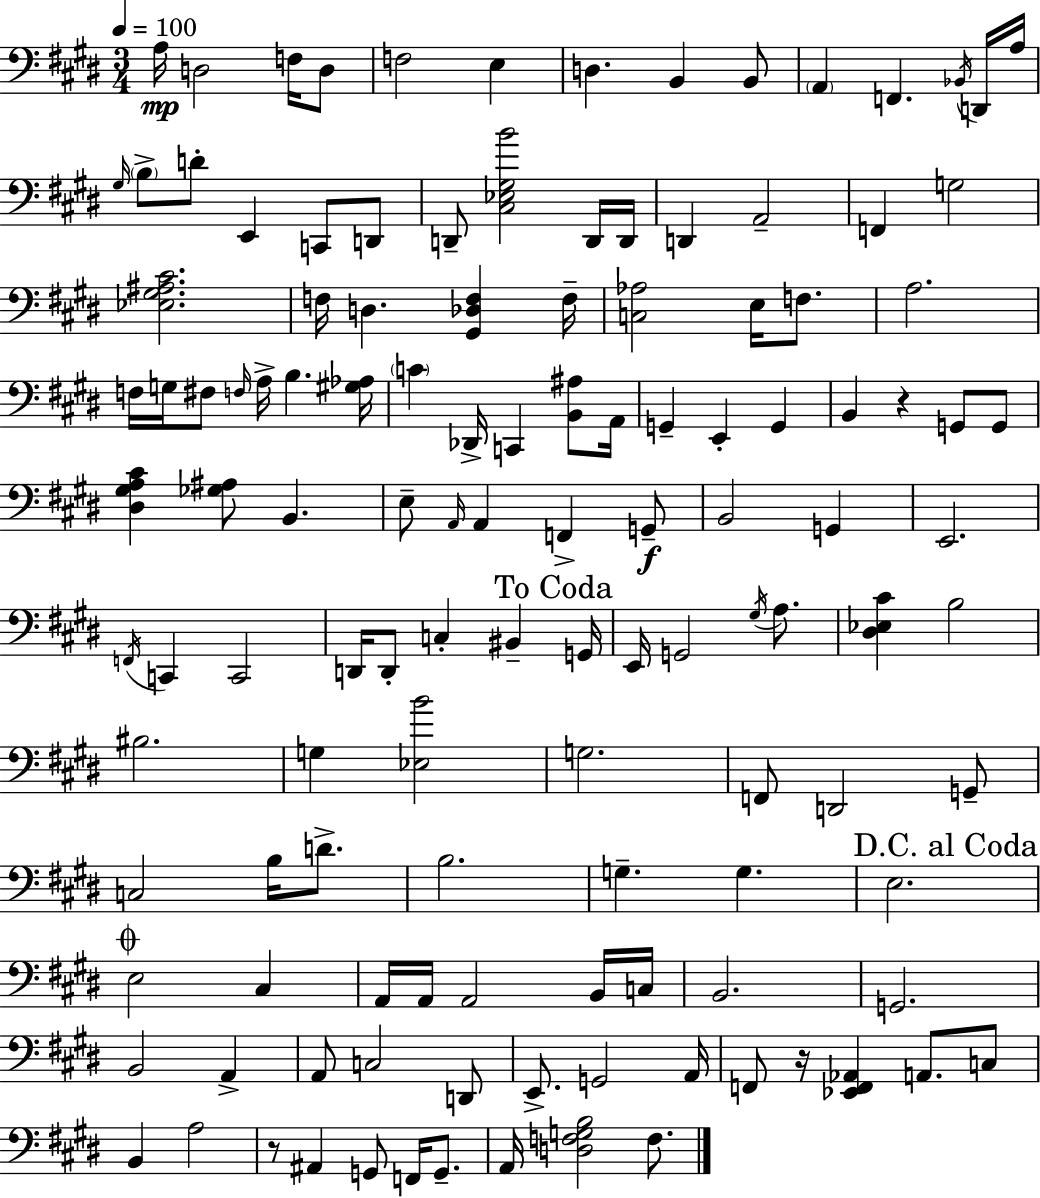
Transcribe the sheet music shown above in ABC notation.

X:1
T:
M:3/4
L:1/8
Q:1/4=100
K:E clef=bass
!mp!A,/2 =D,4 =F,/2 =D, | =F,4 E,2 | =D,3 B,,2 B,, | A,,2 =F,,3 {/_B,,/2} =D,,/2 A,/2 |
{G,/2} !accent!B, .=D E,,2 =C,, =D,, | !tenuto!=D,, [C,_E,G,B]4 =D,,/2 =D,,/2 | =D,,2 !tenuto!A,,4 | =F,,2 =G,4 |
[_E,G,^A,C]6 | =F,/2 =D,3 [G,,_D,=F,]2 !tenuto!=F,/2 | [=C,_A,]4 E,/2 =F,3/2 | A,6 |
=F,/2 =G,/2 ^F, {=F,/2} !accent!A,/2 B,3 [^G,_A,]/2 | =C2 !accent!_D,,/2 =C,,2 [B,,^A,] =A,,/2 | !tenuto!=G,,2 .E,,2 =G,,2 | B,,2 z2 =G,, =G,, |
[D,G,A,C]2 [_G,^A,] B,,3 | !tenuto!E, {A,,/2} A,,2 !accent!=F,,2 !f!!tenuto!=G,, | B,,4 =G,,2 | E,,6 |
{/=F,,/2} =C,,2 =C,,4 | =D,,/2 .=D,, .=C,2 !tenuto!^B,,2 =G,,/2 "^To Coda"| E,,/2 =G,,4 {/^G,/2} A,3/2 | [D,_E,C]2 B,4 |
^B,6 | =G,2 [_E,B]4 | =G,6 | =F,, =D,,4 !tenuto!=G,, |
=C,4 B,/2 !accent!=D3/2 | B,6 | !tenuto!=G,3 =G,3 | E,6 "^D.C. al Coda"|
!coda!E,4 C,2 | A,,/2 A,,/2 A,,4 B,,/2 =C,/2 | B,,6 | =G,,6 |
B,,4 !accent!A,,2 | A,, =C,4 =D,, | !accent!E,,3/2 =G,,4 A,,/2 | =F,, z/2 [_E,,=F,,_A,,]2 =A,,3/2 =C, |
B,,2 A,4 | z ^A,,2 =G,, =F,,/2 !tenuto!=G,,3/2 | A,,/2 [=D,=F,=G,B,]4 =F,3/2 |]